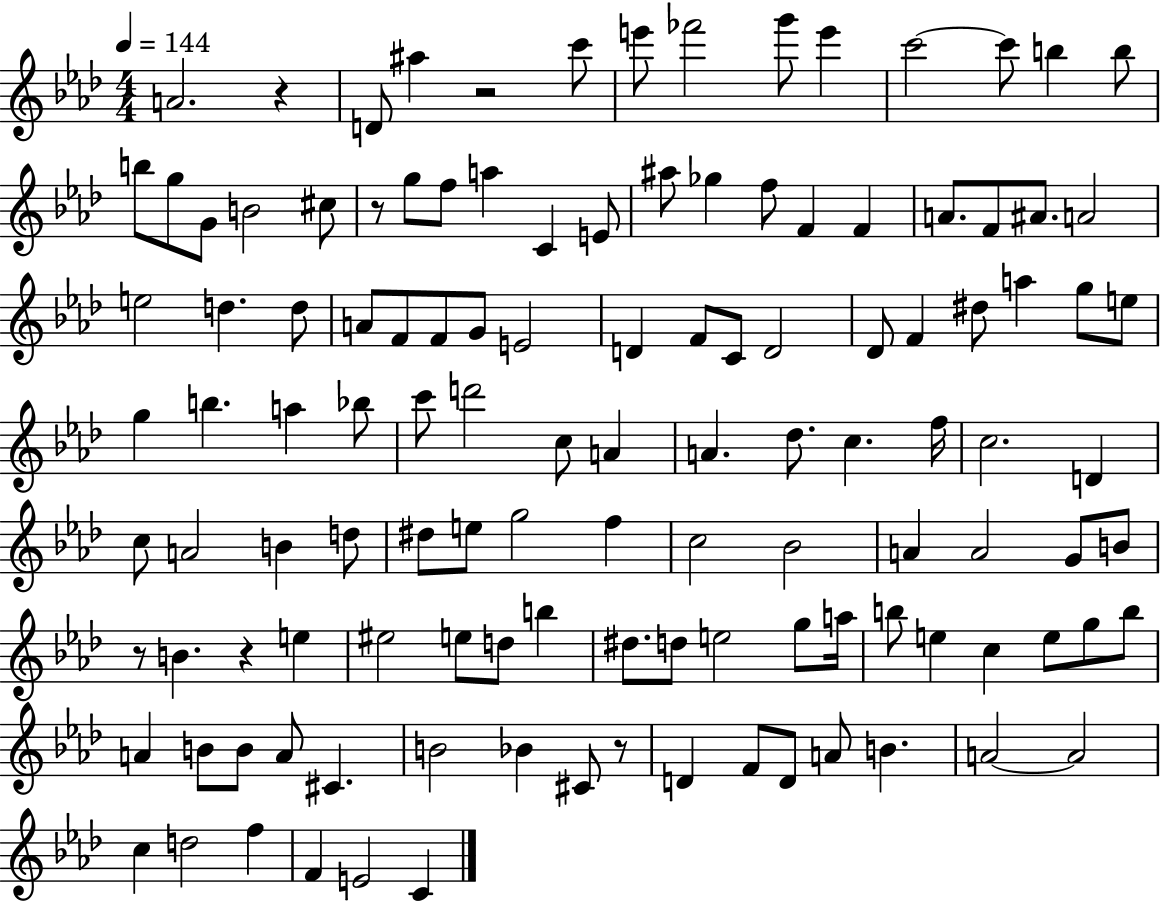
X:1
T:
M:4/4
L:1/8
Q:1/4=144
K:Ab
=A6 z2 | =D ^a2 z4 c' | =e' _f'4 g' =e'2 | c'4- c' =b2 =b |
=b g G =B4 ^c | z g f =a2 C2 =E | ^a _g2 f F2 F2 | =A3/2 F ^A3/2 =A4 |
=e4 =d3 =d | =A F F G =E4 | =D2 F C =D4 | D F2 ^d =a2 g =e |
g2 =b3 =a2 _b | c' =d'4 c =A2 | =A3 d3/2 c3 f/2 | c6 =D2 |
c =A4 =B2 =d | ^d =e g4 f2 | c4 B4 | =A2 =A4 G =B |
z =B3 z2 =e2 | ^e4 =e =d =b2 | ^d3/2 =d =e4 g =a/2 | =b =e2 c2 =e g =b |
=A2 =B =B =A ^C3 | =B4 _B2 ^C z | =D2 F =D =A =B3 | =A4- =A4 |
c2 =d4 f2 | F2 =E4 C2 |]